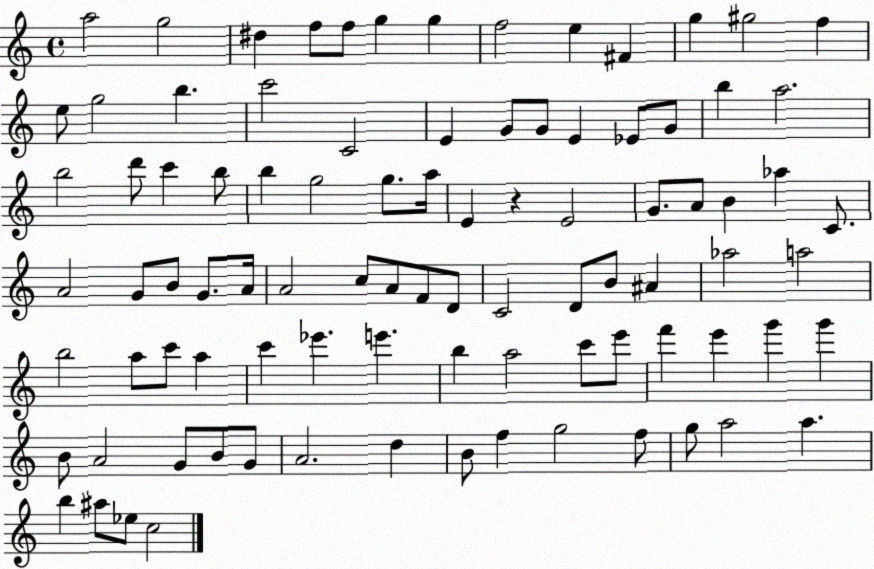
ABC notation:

X:1
T:
M:C
L:1/8
K:C
a4 g4 | ^d2 f f g2 g2 | f4 e2 ^F2 | g2 ^g4 f2 |
e g4 b3 | c'4 C4 | E2 G G E2 _E G | b2 a6 |
b4 d' c'2 b | b2 g4 g3/2 a/2 | E2 z2 E4 | G3/2 A B2 _a2 C3/2 |
A4 G B G3/2 A/2 | A4 c A F D | C4 D B ^A2 | _a4 =a4 |
b4 a c' a2 | c'2 _e'3 =e'3 | b2 a4 c' e' | f'2 e'2 g'2 g'2 |
B A4 G B G | A6 d2 | B f2 g4 f | g a4 a3 |
b2 ^a _e c4 |]